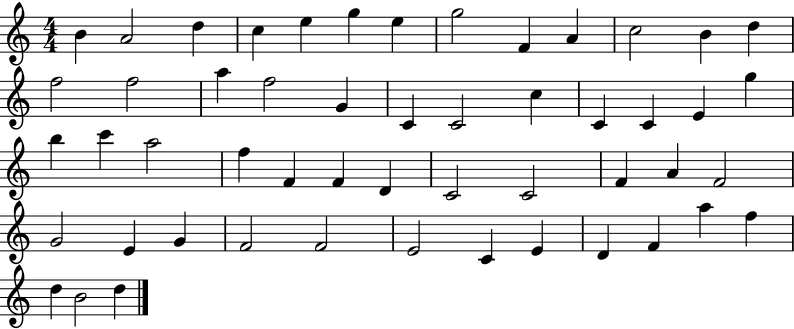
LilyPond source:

{
  \clef treble
  \numericTimeSignature
  \time 4/4
  \key c \major
  b'4 a'2 d''4 | c''4 e''4 g''4 e''4 | g''2 f'4 a'4 | c''2 b'4 d''4 | \break f''2 f''2 | a''4 f''2 g'4 | c'4 c'2 c''4 | c'4 c'4 e'4 g''4 | \break b''4 c'''4 a''2 | f''4 f'4 f'4 d'4 | c'2 c'2 | f'4 a'4 f'2 | \break g'2 e'4 g'4 | f'2 f'2 | e'2 c'4 e'4 | d'4 f'4 a''4 f''4 | \break d''4 b'2 d''4 | \bar "|."
}